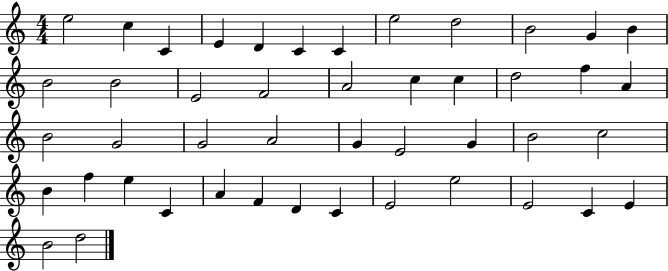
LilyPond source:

{
  \clef treble
  \numericTimeSignature
  \time 4/4
  \key c \major
  e''2 c''4 c'4 | e'4 d'4 c'4 c'4 | e''2 d''2 | b'2 g'4 b'4 | \break b'2 b'2 | e'2 f'2 | a'2 c''4 c''4 | d''2 f''4 a'4 | \break b'2 g'2 | g'2 a'2 | g'4 e'2 g'4 | b'2 c''2 | \break b'4 f''4 e''4 c'4 | a'4 f'4 d'4 c'4 | e'2 e''2 | e'2 c'4 e'4 | \break b'2 d''2 | \bar "|."
}